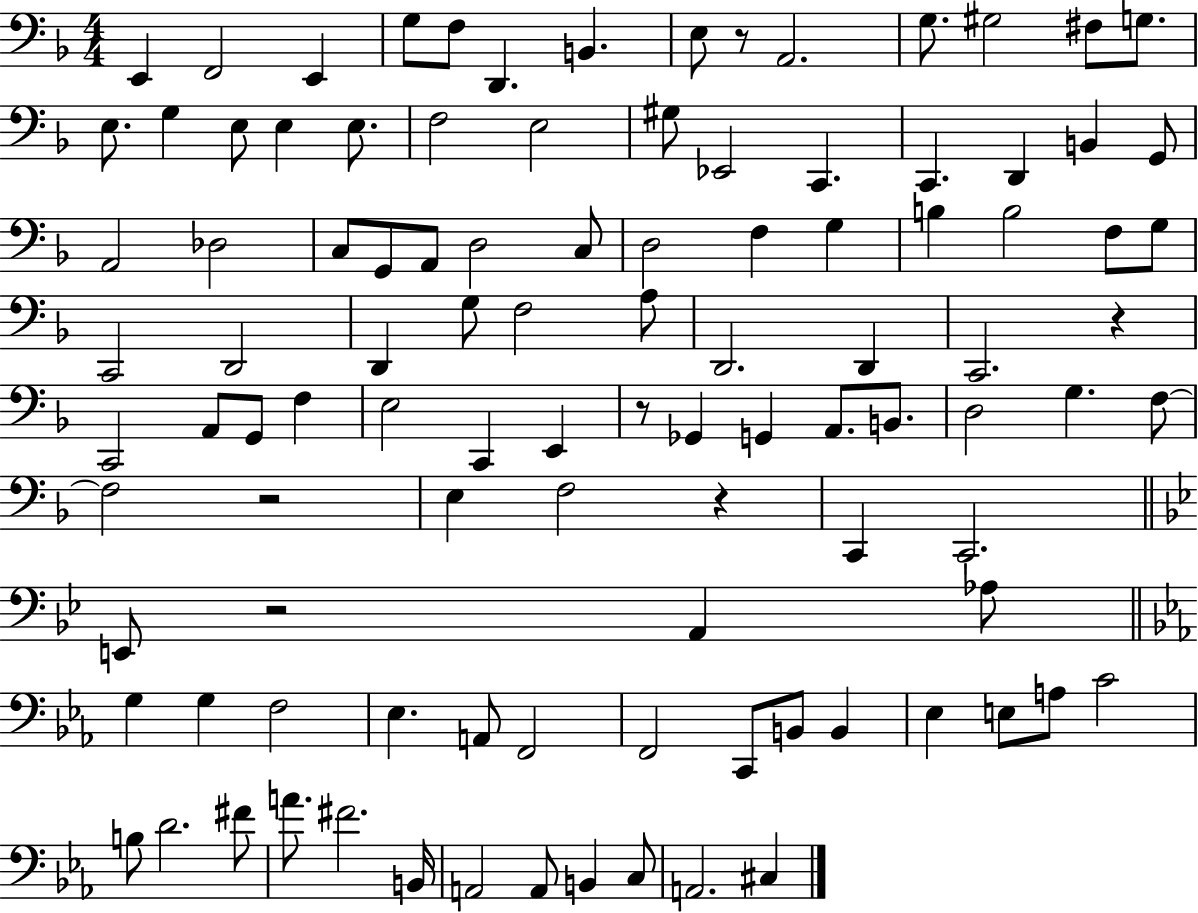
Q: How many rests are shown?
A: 6